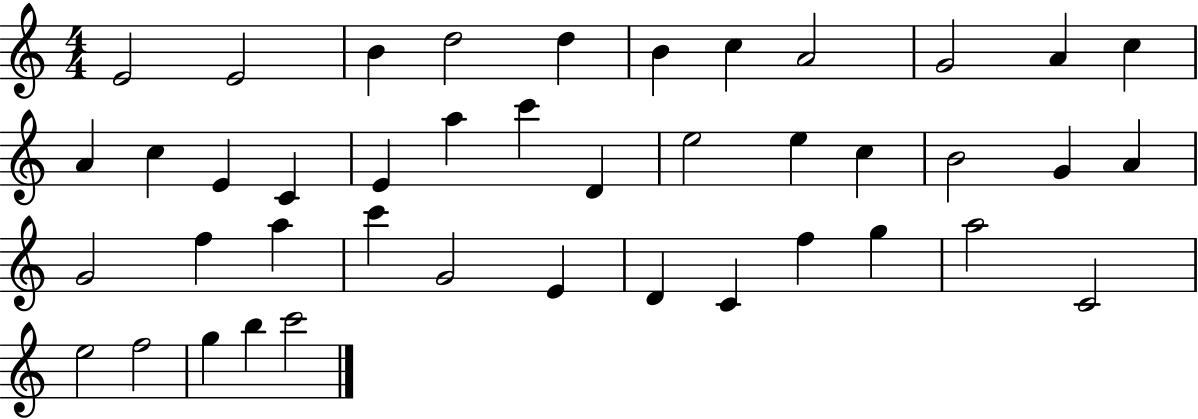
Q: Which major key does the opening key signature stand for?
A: C major